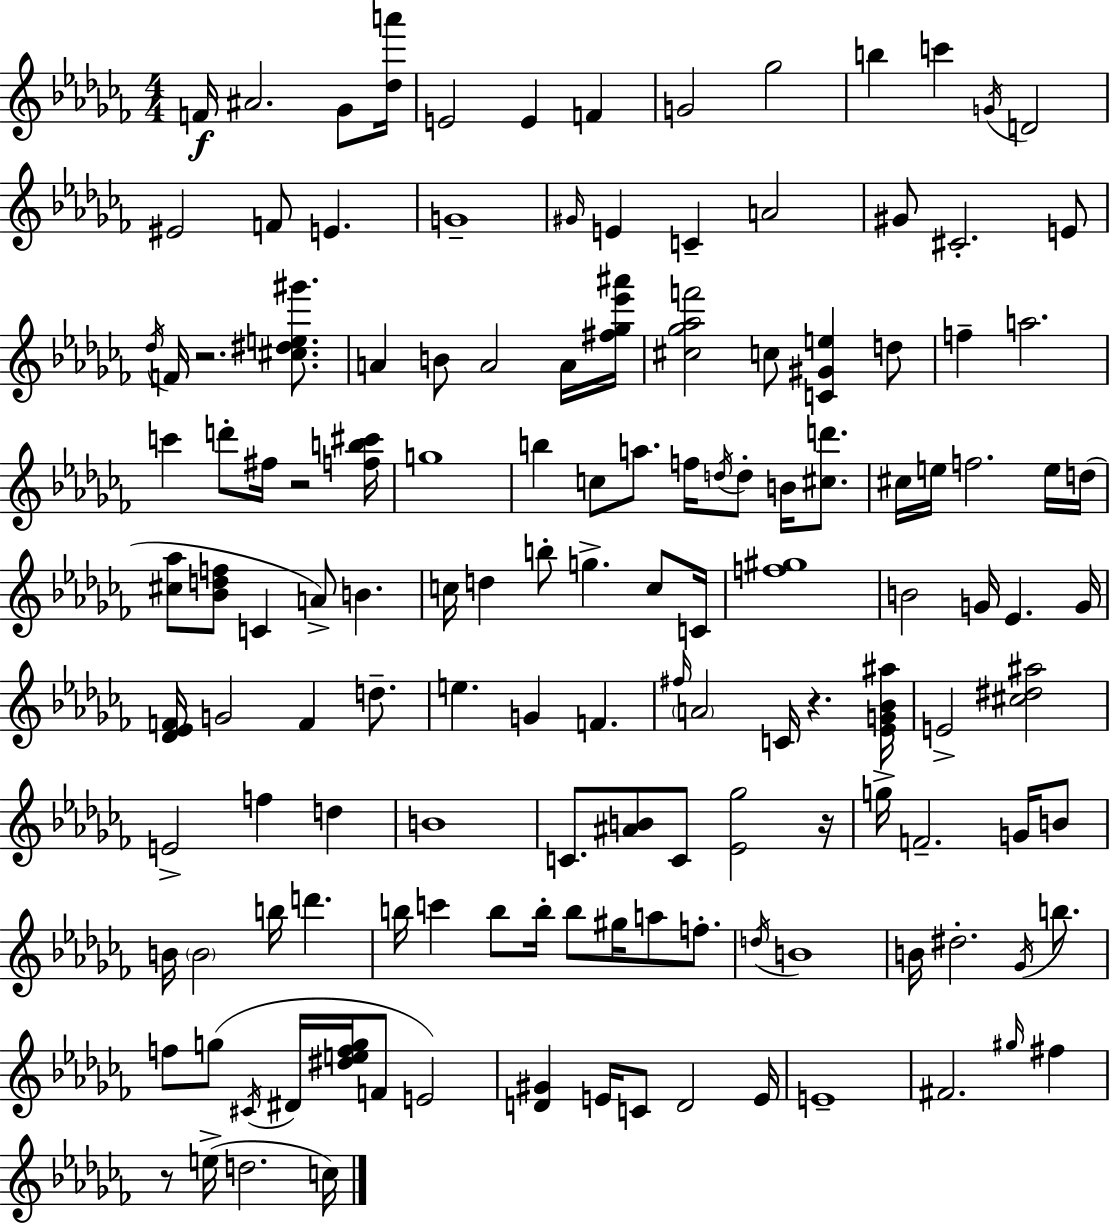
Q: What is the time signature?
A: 4/4